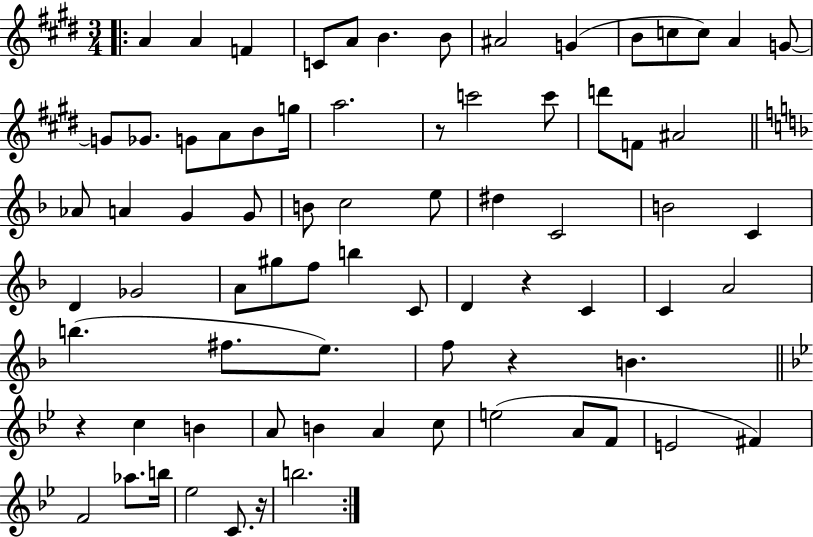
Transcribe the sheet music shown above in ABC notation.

X:1
T:
M:3/4
L:1/8
K:E
|: A2 A2 =F2 | =C A B3 B | ^A4 (=G2 | B =c =c) A2 =G- |
=G _G3/2 =G A B =g/2 | a6 | z =c'4 =c' | =d' =F ^A4 ||
K:F
_A =A2 G2 G | =B c4 e | ^d2 C4 | =B4 C2 |
D2 _G4 | A ^g f =b2 C | D2 z2 C2 | C2 A4 |
(=b3 ^f3/2 e3/2) | f z2 =B3 ||
K:Gm
z2 c2 =B2 | A =B2 A2 c | (=e4 A F | =E4 ^F2) |
F4 _a3/2 =b/2 | e4 C3/2 z/2 | =b6 :|